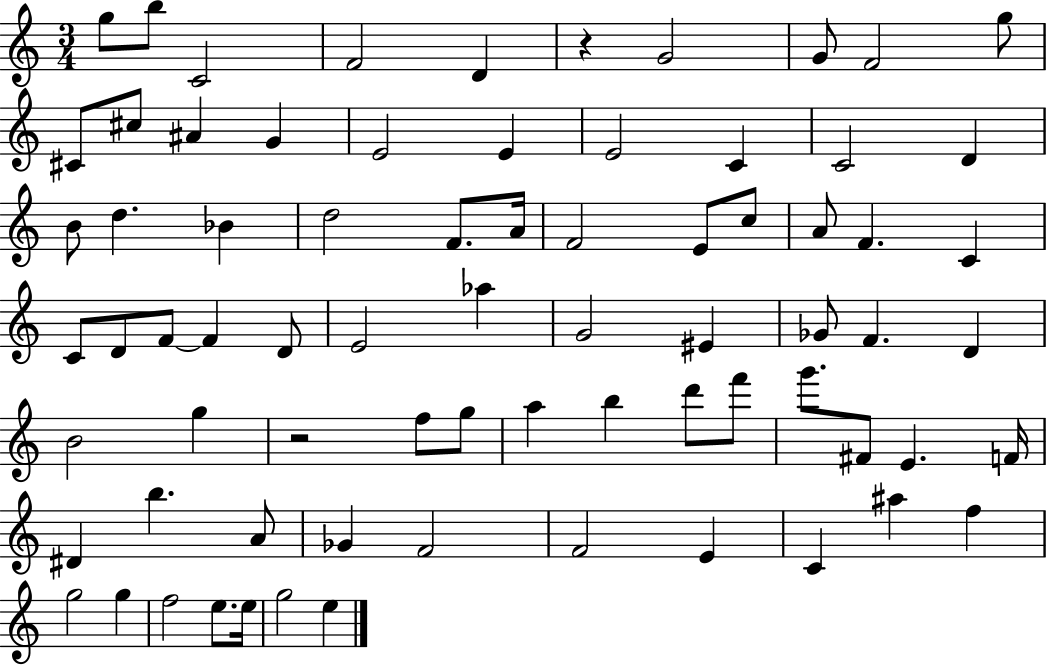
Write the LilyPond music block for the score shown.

{
  \clef treble
  \numericTimeSignature
  \time 3/4
  \key c \major
  g''8 b''8 c'2 | f'2 d'4 | r4 g'2 | g'8 f'2 g''8 | \break cis'8 cis''8 ais'4 g'4 | e'2 e'4 | e'2 c'4 | c'2 d'4 | \break b'8 d''4. bes'4 | d''2 f'8. a'16 | f'2 e'8 c''8 | a'8 f'4. c'4 | \break c'8 d'8 f'8~ f'4 d'8 | e'2 aes''4 | g'2 eis'4 | ges'8 f'4. d'4 | \break b'2 g''4 | r2 f''8 g''8 | a''4 b''4 d'''8 f'''8 | g'''8. fis'8 e'4. f'16 | \break dis'4 b''4. a'8 | ges'4 f'2 | f'2 e'4 | c'4 ais''4 f''4 | \break g''2 g''4 | f''2 e''8. e''16 | g''2 e''4 | \bar "|."
}